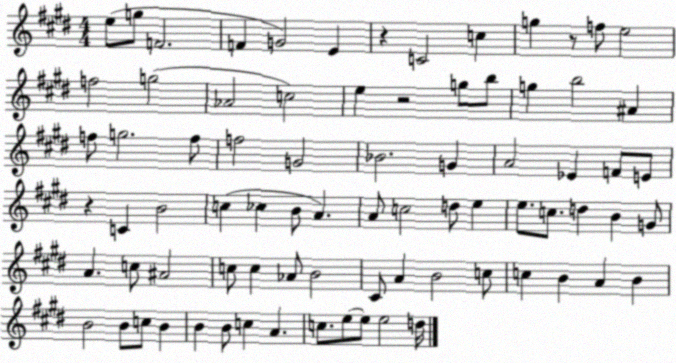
X:1
T:
M:4/4
L:1/8
K:E
(e =g =F6 | =F2 =G4) E2 | z2 =C4 =c2 | =g2 z =f e4 |
=f4 (=g4 | _A4 =c4) | e2 z4 =g b | =g2 b4 ^A2 |
=f =g6 =f | =f4 =G4 | _B6 =G2 | A4 _E2 =F =E |
z2 =C2 B4 | (=c2 _c2 B A3) | A =c4 =d e2 | e3/2 =c3/2 =d2 B2 =G |
A3 =c ^A4 | =c =c2 _A B4 | C A2 B4 =c | =c2 B2 A2 B2 |
B4 B =c B2 | B2 B =c2 A3 | =c3/2 e- e e4 =d/2 |]